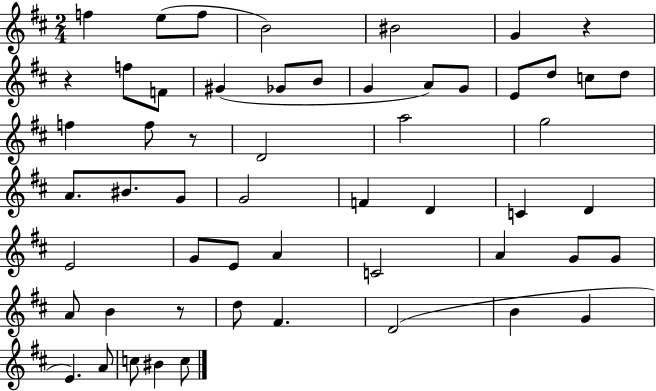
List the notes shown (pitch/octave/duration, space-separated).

F5/q E5/e F5/e B4/h B#4/h G4/q R/q R/q F5/e F4/e G#4/q Gb4/e B4/e G4/q A4/e G4/e E4/e D5/e C5/e D5/e F5/q F5/e R/e D4/h A5/h G5/h A4/e. B#4/e. G4/e G4/h F4/q D4/q C4/q D4/q E4/h G4/e E4/e A4/q C4/h A4/q G4/e G4/e A4/e B4/q R/e D5/e F#4/q. D4/h B4/q G4/q E4/q. A4/e C5/e B#4/q C5/e